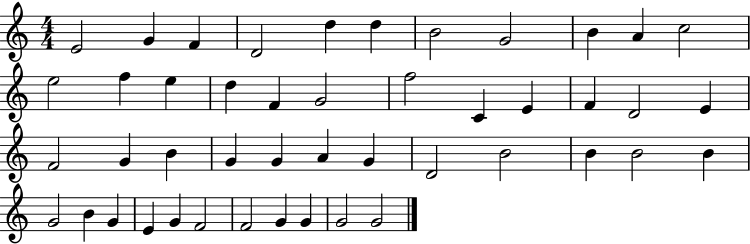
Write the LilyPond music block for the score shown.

{
  \clef treble
  \numericTimeSignature
  \time 4/4
  \key c \major
  e'2 g'4 f'4 | d'2 d''4 d''4 | b'2 g'2 | b'4 a'4 c''2 | \break e''2 f''4 e''4 | d''4 f'4 g'2 | f''2 c'4 e'4 | f'4 d'2 e'4 | \break f'2 g'4 b'4 | g'4 g'4 a'4 g'4 | d'2 b'2 | b'4 b'2 b'4 | \break g'2 b'4 g'4 | e'4 g'4 f'2 | f'2 g'4 g'4 | g'2 g'2 | \break \bar "|."
}